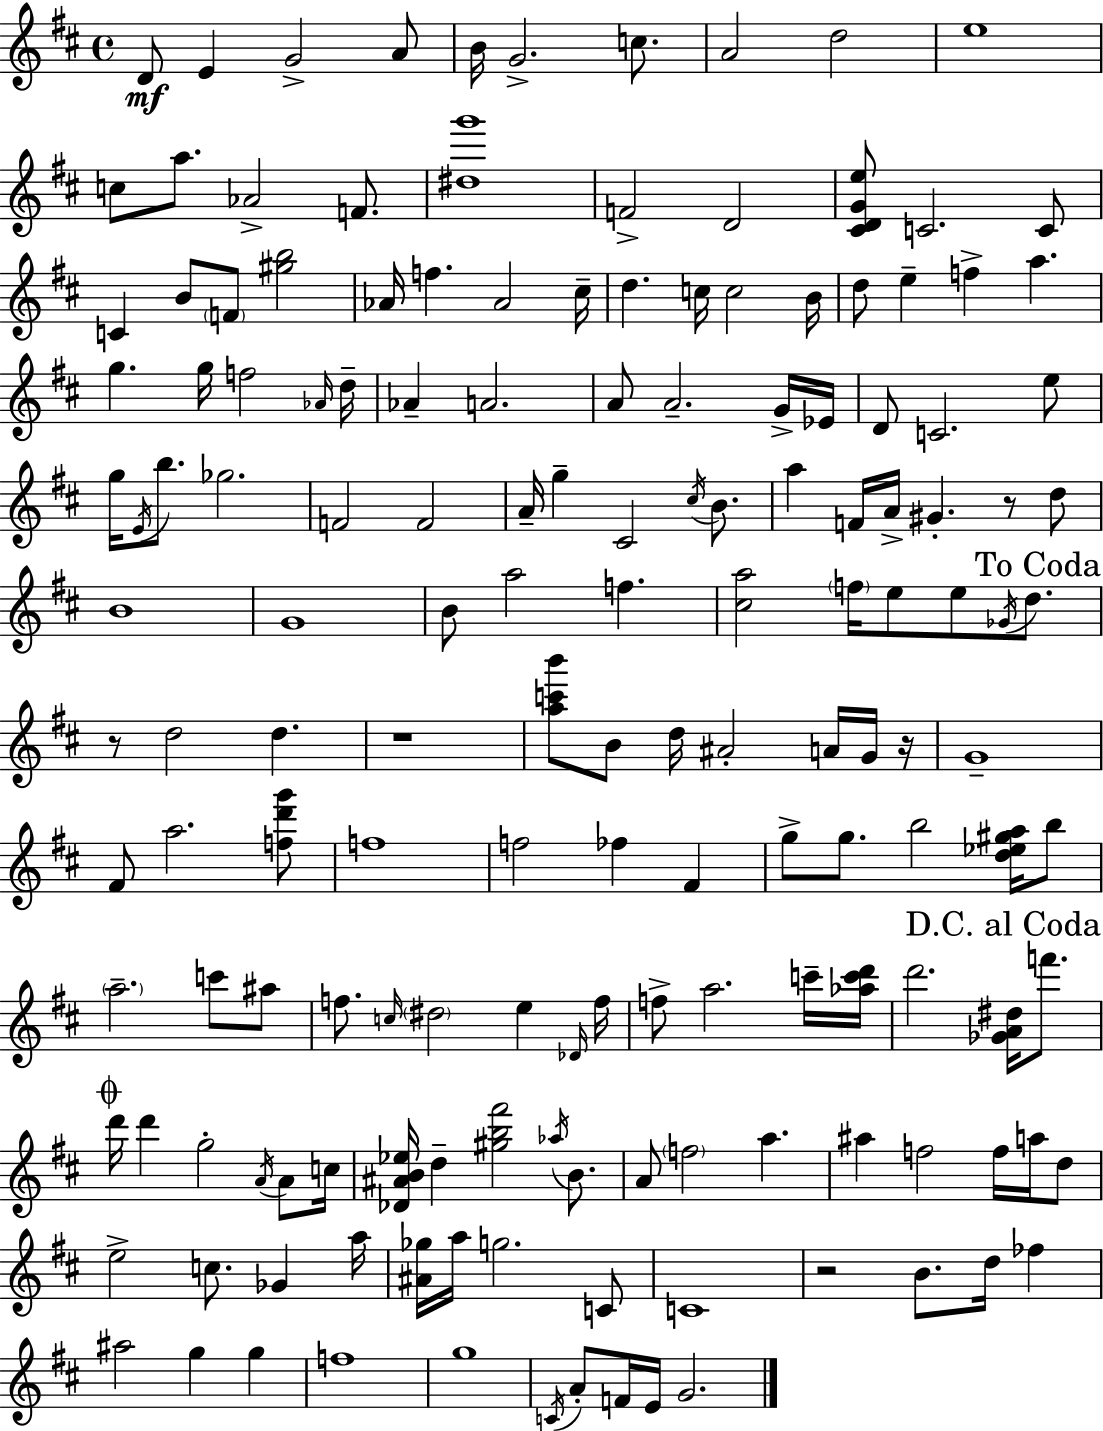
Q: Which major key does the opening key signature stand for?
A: D major